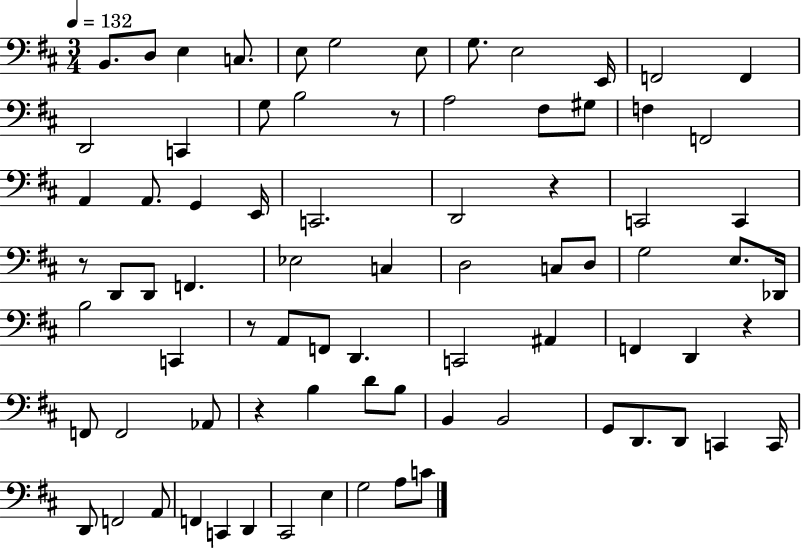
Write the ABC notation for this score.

X:1
T:
M:3/4
L:1/8
Q:1/4=132
K:D clef=bass
B,,3/2 D, E,2 =C,3/2 | E, G,4 E, | G,3/2 E,4 E,,/2 | =F,,4 =F,,2 |
D,,4 =C,,2 | G, B,4 z | A,4 F, ^G, | =F,2 =F,,4 |
A,,2 A,,3/2 G,,2 E,,/2 | =C,,6 | D,,4 z2 | =C,,4 =C,,2 |
z D,, D,, =F,,3 | _E,4 =C,2 | D,4 =C, D, | G,4 E,3/2 _D,,/2 |
B,4 =C,,2 | z A,, =F,, D,,3 | =C,,4 ^A,,2 | =F,,2 D,,2 z2 |
=F,, =F,,4 _A,, | z2 B,2 D B, | B,,2 B,,4 | G,, D,,3/2 D,, =C,,2 =C,,/2 |
D,, =F,,4 A,, | =F,,2 =C,,2 D,,2 | C,,4 E,2 | G,4 A, =C |]